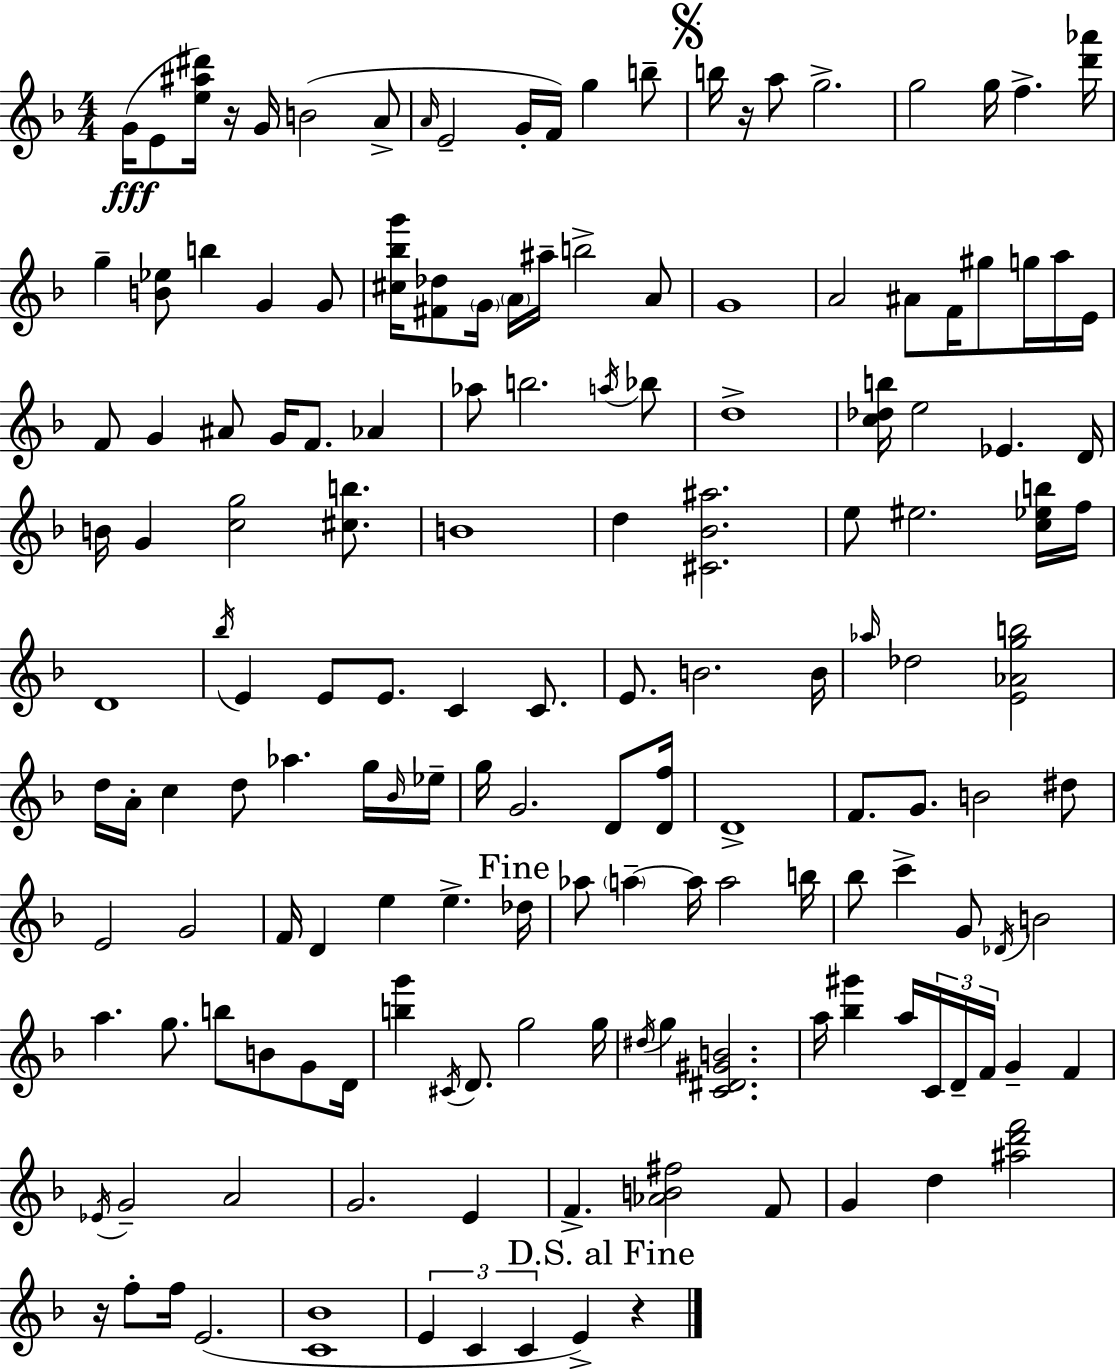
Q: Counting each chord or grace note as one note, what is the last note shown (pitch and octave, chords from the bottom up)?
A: E4